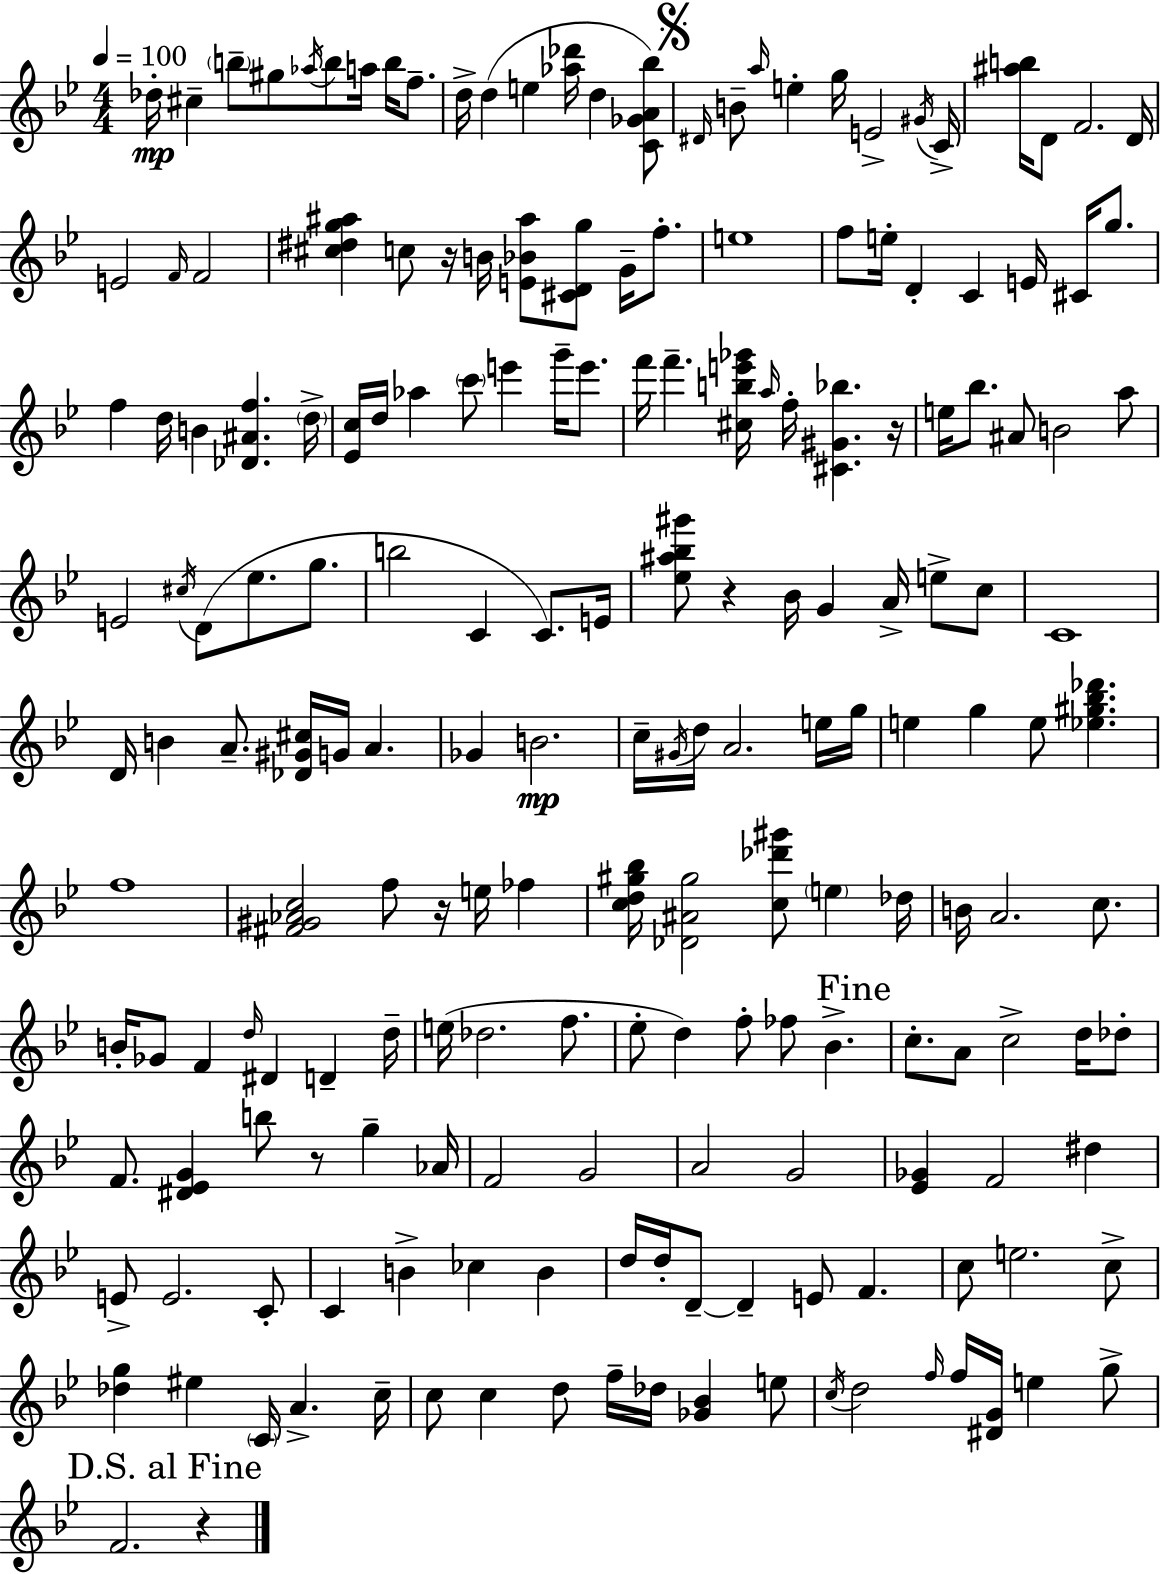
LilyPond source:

{
  \clef treble
  \numericTimeSignature
  \time 4/4
  \key bes \major
  \tempo 4 = 100
  des''16-.\mp cis''4-- \parenthesize b''8-- gis''8 \acciaccatura { aes''16 } b''8 a''16 b''16 f''8.-- | d''16-> d''4( e''4 <aes'' des'''>16 d''4 <c' ges' a' bes''>8) | \mark \markup { \musicglyph "scripts.segno" } \grace { dis'16 } b'8-- \grace { a''16 } e''4-. g''16 e'2-> \acciaccatura { gis'16 } c'16-> | <ais'' b''>16 d'8 f'2. d'16 | \break e'2 \grace { f'16 } f'2 | <cis'' dis'' g'' ais''>4 c''8 r16 b'16 <e' bes' ais''>8 <cis' d' g''>8 g'16-- f''8.-. | e''1 | f''8 e''16-. d'4-. c'4 e'16 cis'16 g''8. | \break f''4 d''16 b'4 <des' ais' f''>4. \parenthesize d''16-> | <ees' c''>16 d''16 aes''4 \parenthesize c'''8 e'''4 g'''16-- e'''8. | f'''16 f'''4.-- <cis'' b'' e''' ges'''>16 \grace { a''16 } f''16-. <cis' gis' bes''>4. r16 | e''16 bes''8. ais'8 b'2 a''8 | \break e'2 \acciaccatura { cis''16 } d'8( ees''8. g''8. | b''2 c'4 c'8.) e'16 | <ees'' ais'' bes'' gis'''>8 r4 bes'16 g'4 a'16-> e''8-> c''8 | c'1 | \break d'16 b'4 a'8.-- <des' gis' cis''>16 g'16 a'4. | ges'4 b'2.\mp | c''16-- \acciaccatura { gis'16 } d''16 a'2. e''16 g''16 | e''4 g''4 e''8 <ees'' gis'' bes'' des'''>4. | \break f''1 | <fis' gis' aes' c''>2 f''8 r16 e''16 fes''4 | <c'' d'' gis'' bes''>16 <des' ais' gis''>2 <c'' des''' gis'''>8 \parenthesize e''4 des''16 | b'16 a'2. c''8. | \break b'16-. ges'8 f'4 \grace { d''16 } dis'4 d'4-- d''16-- | e''16( des''2. f''8. | ees''8-. d''4) f''8-. fes''8 bes'4.-> | \once \override Score.RehearsalMark.break-visibility = #begin-of-line-invisible \once \override Score.RehearsalMark.self-alignment-X = #RIGHT \mark "Fine" c''8.-. a'8 c''2-> d''16 des''8-. | \break f'8. <dis' ees' g'>4 b''8 r8 g''4-- aes'16 | f'2 g'2 | a'2 g'2 | <ees' ges'>4 f'2 dis''4 | \break e'8-> e'2. c'8-. | c'4 b'4-> ces''4 b'4 | d''16 d''16-. d'8--~ d'4-- e'8 f'4. | c''8 e''2. c''8-> | \break <des'' g''>4 eis''4 \parenthesize c'16 a'4.-> c''16-- | c''8 c''4 d''8 f''16-- des''16 <ges' bes'>4 e''8 | \acciaccatura { c''16 } d''2 \grace { f''16 } f''16 <dis' g'>16 e''4 g''8-> | f'2. r4 | \break \once \override Score.RehearsalMark.break-visibility = #begin-of-line-invisible \once \override Score.RehearsalMark.self-alignment-X = #RIGHT \mark "D.S. al Fine" \bar "|."
}